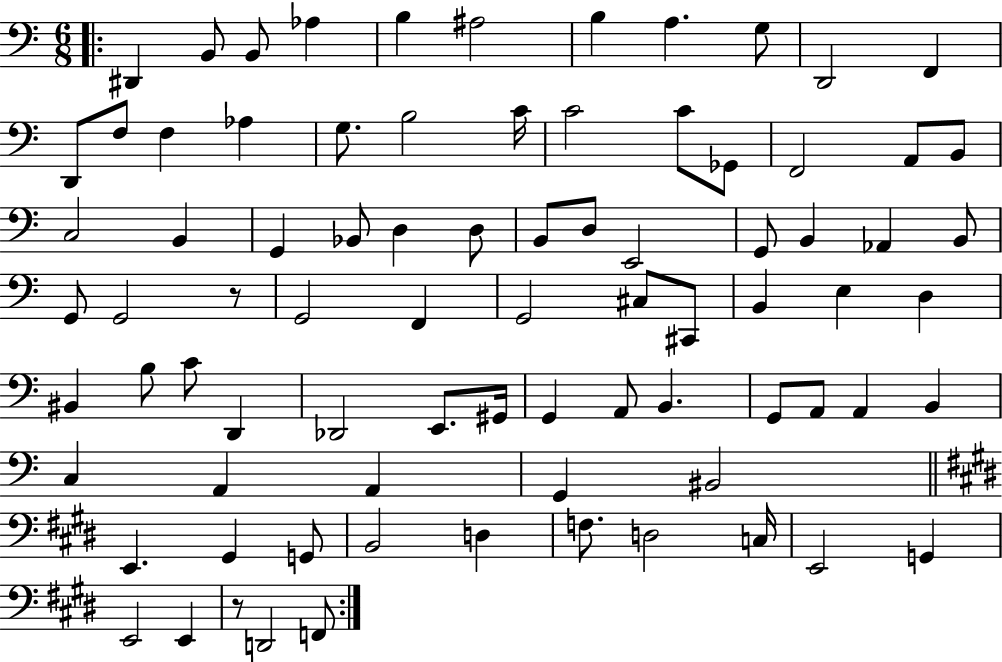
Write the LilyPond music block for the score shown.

{
  \clef bass
  \numericTimeSignature
  \time 6/8
  \key c \major
  \repeat volta 2 { \bar ".|:" dis,4 b,8 b,8 aes4 | b4 ais2 | b4 a4. g8 | d,2 f,4 | \break d,8 f8 f4 aes4 | g8. b2 c'16 | c'2 c'8 ges,8 | f,2 a,8 b,8 | \break c2 b,4 | g,4 bes,8 d4 d8 | b,8 d8 e,2 | g,8 b,4 aes,4 b,8 | \break g,8 g,2 r8 | g,2 f,4 | g,2 cis8 cis,8 | b,4 e4 d4 | \break bis,4 b8 c'8 d,4 | des,2 e,8. gis,16 | g,4 a,8 b,4. | g,8 a,8 a,4 b,4 | \break c4 a,4 a,4 | g,4 bis,2 | \bar "||" \break \key e \major e,4. gis,4 g,8 | b,2 d4 | f8. d2 c16 | e,2 g,4 | \break e,2 e,4 | r8 d,2 f,8 | }
}